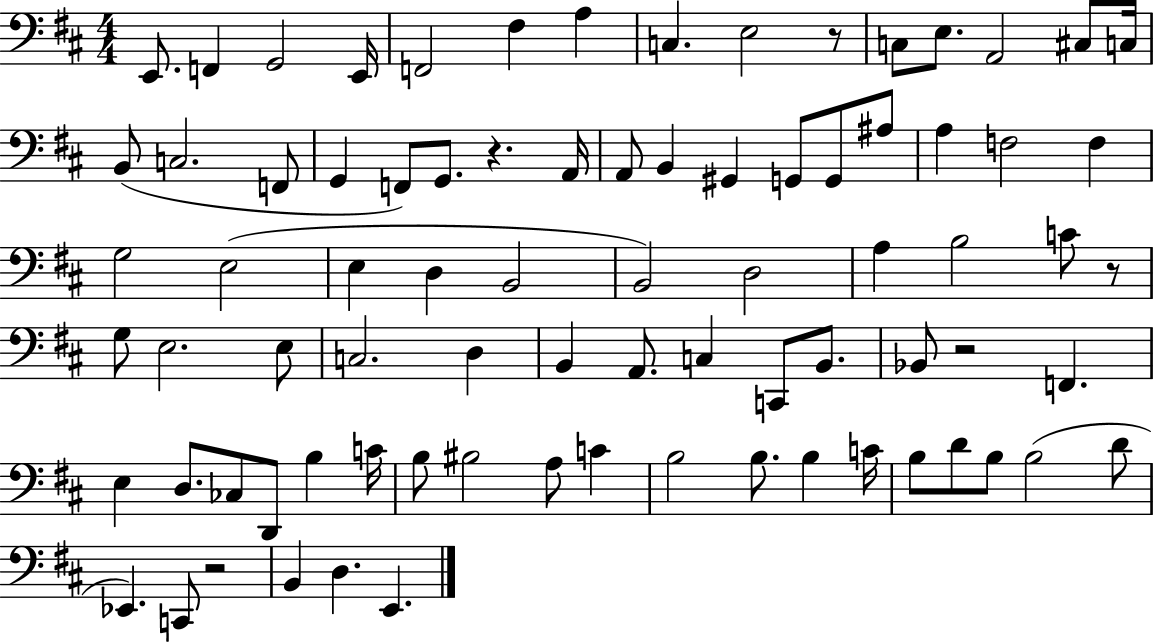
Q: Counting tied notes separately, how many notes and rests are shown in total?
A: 81